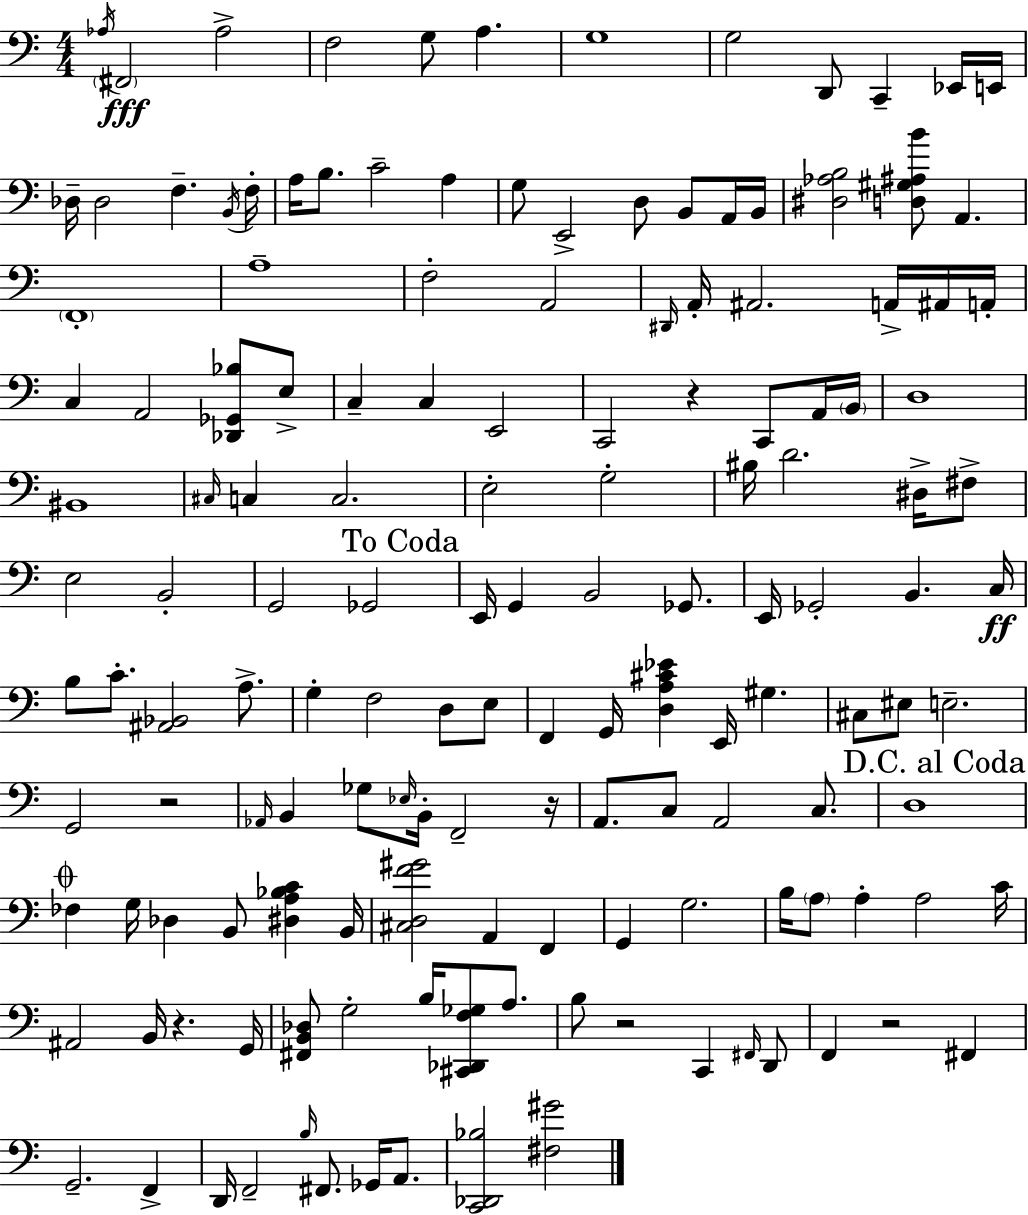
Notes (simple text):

{Ab3/s} F#2/h Ab3/h F3/h G3/e A3/q. G3/w G3/h D2/e C2/q Eb2/s E2/s Db3/s Db3/h F3/q. {B2/s} F3/s A3/s B3/e. C4/h A3/q G3/e E2/h D3/e B2/e A2/s B2/s [D#3,Ab3,B3]/h [D3,G#3,A#3,B4]/e A2/q. F2/w A3/w F3/h A2/h {D#2/s} A2/s A#2/h. A2/s A#2/s A2/s C3/q A2/h [Db2,Gb2,Bb3]/e E3/e C3/q C3/q E2/h C2/h R/q C2/e A2/s B2/s D3/w B#2/w {C#3/s} C3/q C3/h. E3/h G3/h B#3/s D4/h. D#3/s F#3/e E3/h B2/h G2/h Gb2/h E2/s G2/q B2/h Gb2/e. E2/s Gb2/h B2/q. C3/s B3/e C4/e. [A#2,Bb2]/h A3/e. G3/q F3/h D3/e E3/e F2/q G2/s [D3,A3,C#4,Eb4]/q E2/s G#3/q. C#3/e E#3/e E3/h. G2/h R/h {Ab2/s} B2/q Gb3/e {Eb3/s} B2/s F2/h R/s A2/e. C3/e A2/h C3/e. D3/w Fb3/q G3/s Db3/q B2/e [D#3,A3,Bb3,C4]/q B2/s [C#3,D3,F4,G#4]/h A2/q F2/q G2/q G3/h. B3/s A3/e A3/q A3/h C4/s A#2/h B2/s R/q. G2/s [F#2,B2,Db3]/e G3/h B3/s [C#2,Db2,F3,Gb3]/e A3/e. B3/e R/h C2/q {F#2/s} D2/e F2/q R/h F#2/q G2/h. F2/q D2/s F2/h {B3/s} F#2/e. Gb2/s A2/e. [C2,Db2,Bb3]/h [F#3,G#4]/h